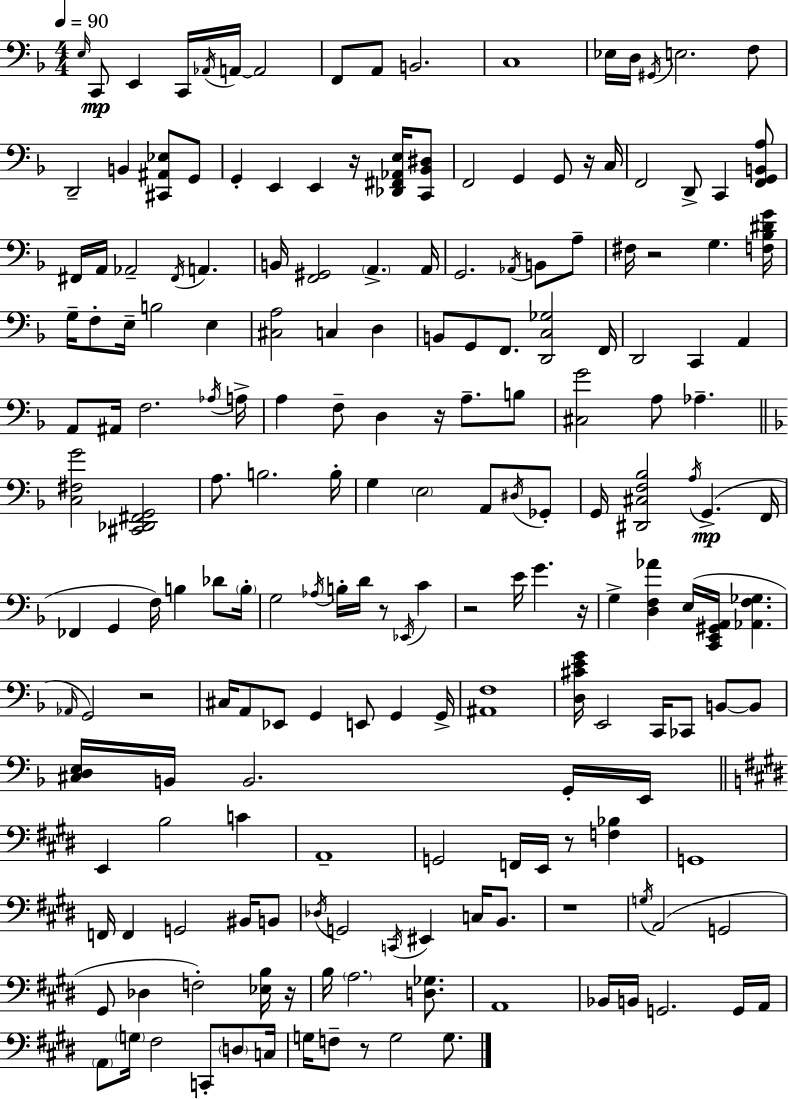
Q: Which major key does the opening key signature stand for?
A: F major